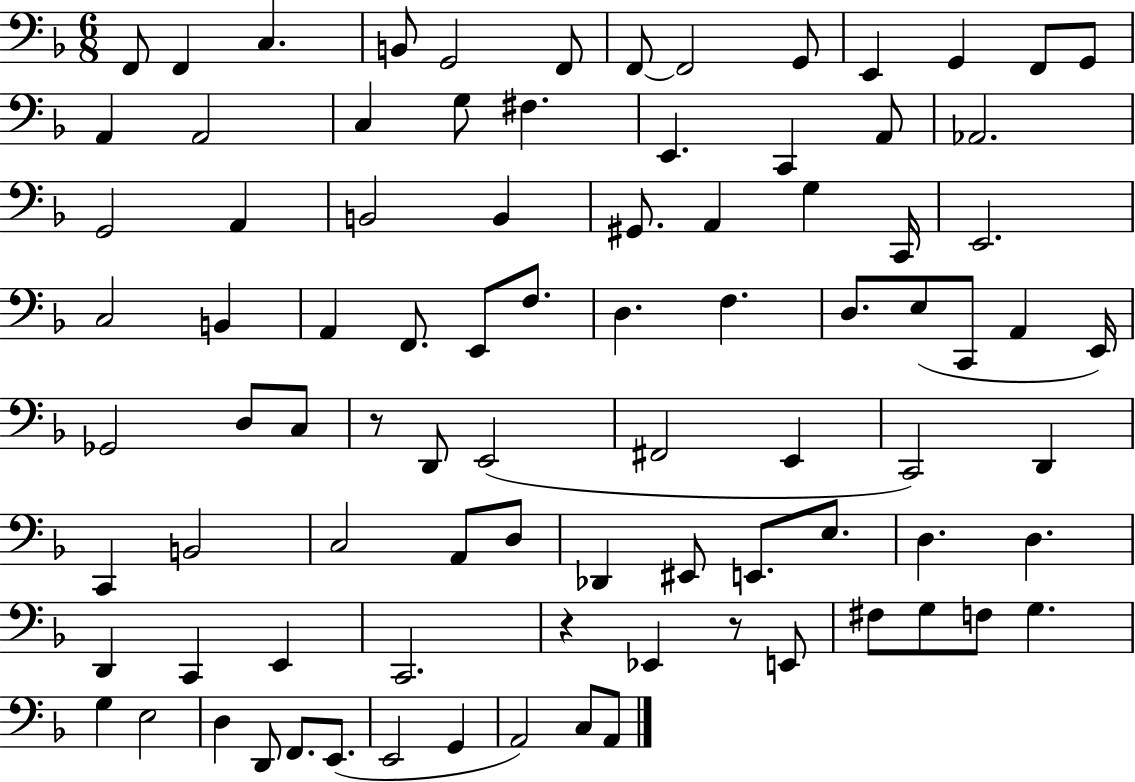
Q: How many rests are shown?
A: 3